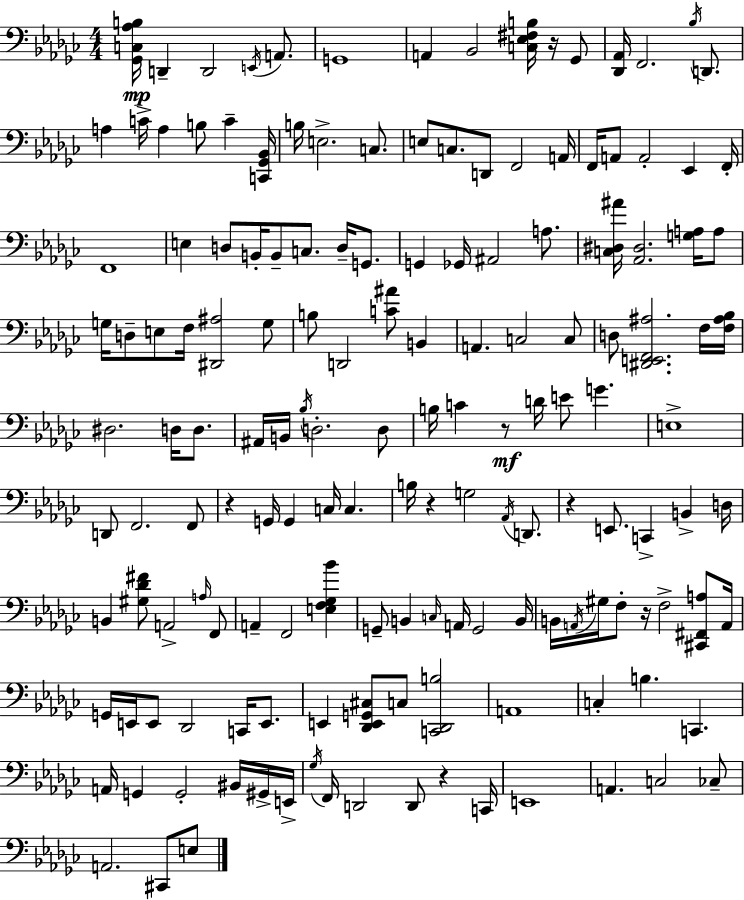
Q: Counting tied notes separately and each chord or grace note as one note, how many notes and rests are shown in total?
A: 155